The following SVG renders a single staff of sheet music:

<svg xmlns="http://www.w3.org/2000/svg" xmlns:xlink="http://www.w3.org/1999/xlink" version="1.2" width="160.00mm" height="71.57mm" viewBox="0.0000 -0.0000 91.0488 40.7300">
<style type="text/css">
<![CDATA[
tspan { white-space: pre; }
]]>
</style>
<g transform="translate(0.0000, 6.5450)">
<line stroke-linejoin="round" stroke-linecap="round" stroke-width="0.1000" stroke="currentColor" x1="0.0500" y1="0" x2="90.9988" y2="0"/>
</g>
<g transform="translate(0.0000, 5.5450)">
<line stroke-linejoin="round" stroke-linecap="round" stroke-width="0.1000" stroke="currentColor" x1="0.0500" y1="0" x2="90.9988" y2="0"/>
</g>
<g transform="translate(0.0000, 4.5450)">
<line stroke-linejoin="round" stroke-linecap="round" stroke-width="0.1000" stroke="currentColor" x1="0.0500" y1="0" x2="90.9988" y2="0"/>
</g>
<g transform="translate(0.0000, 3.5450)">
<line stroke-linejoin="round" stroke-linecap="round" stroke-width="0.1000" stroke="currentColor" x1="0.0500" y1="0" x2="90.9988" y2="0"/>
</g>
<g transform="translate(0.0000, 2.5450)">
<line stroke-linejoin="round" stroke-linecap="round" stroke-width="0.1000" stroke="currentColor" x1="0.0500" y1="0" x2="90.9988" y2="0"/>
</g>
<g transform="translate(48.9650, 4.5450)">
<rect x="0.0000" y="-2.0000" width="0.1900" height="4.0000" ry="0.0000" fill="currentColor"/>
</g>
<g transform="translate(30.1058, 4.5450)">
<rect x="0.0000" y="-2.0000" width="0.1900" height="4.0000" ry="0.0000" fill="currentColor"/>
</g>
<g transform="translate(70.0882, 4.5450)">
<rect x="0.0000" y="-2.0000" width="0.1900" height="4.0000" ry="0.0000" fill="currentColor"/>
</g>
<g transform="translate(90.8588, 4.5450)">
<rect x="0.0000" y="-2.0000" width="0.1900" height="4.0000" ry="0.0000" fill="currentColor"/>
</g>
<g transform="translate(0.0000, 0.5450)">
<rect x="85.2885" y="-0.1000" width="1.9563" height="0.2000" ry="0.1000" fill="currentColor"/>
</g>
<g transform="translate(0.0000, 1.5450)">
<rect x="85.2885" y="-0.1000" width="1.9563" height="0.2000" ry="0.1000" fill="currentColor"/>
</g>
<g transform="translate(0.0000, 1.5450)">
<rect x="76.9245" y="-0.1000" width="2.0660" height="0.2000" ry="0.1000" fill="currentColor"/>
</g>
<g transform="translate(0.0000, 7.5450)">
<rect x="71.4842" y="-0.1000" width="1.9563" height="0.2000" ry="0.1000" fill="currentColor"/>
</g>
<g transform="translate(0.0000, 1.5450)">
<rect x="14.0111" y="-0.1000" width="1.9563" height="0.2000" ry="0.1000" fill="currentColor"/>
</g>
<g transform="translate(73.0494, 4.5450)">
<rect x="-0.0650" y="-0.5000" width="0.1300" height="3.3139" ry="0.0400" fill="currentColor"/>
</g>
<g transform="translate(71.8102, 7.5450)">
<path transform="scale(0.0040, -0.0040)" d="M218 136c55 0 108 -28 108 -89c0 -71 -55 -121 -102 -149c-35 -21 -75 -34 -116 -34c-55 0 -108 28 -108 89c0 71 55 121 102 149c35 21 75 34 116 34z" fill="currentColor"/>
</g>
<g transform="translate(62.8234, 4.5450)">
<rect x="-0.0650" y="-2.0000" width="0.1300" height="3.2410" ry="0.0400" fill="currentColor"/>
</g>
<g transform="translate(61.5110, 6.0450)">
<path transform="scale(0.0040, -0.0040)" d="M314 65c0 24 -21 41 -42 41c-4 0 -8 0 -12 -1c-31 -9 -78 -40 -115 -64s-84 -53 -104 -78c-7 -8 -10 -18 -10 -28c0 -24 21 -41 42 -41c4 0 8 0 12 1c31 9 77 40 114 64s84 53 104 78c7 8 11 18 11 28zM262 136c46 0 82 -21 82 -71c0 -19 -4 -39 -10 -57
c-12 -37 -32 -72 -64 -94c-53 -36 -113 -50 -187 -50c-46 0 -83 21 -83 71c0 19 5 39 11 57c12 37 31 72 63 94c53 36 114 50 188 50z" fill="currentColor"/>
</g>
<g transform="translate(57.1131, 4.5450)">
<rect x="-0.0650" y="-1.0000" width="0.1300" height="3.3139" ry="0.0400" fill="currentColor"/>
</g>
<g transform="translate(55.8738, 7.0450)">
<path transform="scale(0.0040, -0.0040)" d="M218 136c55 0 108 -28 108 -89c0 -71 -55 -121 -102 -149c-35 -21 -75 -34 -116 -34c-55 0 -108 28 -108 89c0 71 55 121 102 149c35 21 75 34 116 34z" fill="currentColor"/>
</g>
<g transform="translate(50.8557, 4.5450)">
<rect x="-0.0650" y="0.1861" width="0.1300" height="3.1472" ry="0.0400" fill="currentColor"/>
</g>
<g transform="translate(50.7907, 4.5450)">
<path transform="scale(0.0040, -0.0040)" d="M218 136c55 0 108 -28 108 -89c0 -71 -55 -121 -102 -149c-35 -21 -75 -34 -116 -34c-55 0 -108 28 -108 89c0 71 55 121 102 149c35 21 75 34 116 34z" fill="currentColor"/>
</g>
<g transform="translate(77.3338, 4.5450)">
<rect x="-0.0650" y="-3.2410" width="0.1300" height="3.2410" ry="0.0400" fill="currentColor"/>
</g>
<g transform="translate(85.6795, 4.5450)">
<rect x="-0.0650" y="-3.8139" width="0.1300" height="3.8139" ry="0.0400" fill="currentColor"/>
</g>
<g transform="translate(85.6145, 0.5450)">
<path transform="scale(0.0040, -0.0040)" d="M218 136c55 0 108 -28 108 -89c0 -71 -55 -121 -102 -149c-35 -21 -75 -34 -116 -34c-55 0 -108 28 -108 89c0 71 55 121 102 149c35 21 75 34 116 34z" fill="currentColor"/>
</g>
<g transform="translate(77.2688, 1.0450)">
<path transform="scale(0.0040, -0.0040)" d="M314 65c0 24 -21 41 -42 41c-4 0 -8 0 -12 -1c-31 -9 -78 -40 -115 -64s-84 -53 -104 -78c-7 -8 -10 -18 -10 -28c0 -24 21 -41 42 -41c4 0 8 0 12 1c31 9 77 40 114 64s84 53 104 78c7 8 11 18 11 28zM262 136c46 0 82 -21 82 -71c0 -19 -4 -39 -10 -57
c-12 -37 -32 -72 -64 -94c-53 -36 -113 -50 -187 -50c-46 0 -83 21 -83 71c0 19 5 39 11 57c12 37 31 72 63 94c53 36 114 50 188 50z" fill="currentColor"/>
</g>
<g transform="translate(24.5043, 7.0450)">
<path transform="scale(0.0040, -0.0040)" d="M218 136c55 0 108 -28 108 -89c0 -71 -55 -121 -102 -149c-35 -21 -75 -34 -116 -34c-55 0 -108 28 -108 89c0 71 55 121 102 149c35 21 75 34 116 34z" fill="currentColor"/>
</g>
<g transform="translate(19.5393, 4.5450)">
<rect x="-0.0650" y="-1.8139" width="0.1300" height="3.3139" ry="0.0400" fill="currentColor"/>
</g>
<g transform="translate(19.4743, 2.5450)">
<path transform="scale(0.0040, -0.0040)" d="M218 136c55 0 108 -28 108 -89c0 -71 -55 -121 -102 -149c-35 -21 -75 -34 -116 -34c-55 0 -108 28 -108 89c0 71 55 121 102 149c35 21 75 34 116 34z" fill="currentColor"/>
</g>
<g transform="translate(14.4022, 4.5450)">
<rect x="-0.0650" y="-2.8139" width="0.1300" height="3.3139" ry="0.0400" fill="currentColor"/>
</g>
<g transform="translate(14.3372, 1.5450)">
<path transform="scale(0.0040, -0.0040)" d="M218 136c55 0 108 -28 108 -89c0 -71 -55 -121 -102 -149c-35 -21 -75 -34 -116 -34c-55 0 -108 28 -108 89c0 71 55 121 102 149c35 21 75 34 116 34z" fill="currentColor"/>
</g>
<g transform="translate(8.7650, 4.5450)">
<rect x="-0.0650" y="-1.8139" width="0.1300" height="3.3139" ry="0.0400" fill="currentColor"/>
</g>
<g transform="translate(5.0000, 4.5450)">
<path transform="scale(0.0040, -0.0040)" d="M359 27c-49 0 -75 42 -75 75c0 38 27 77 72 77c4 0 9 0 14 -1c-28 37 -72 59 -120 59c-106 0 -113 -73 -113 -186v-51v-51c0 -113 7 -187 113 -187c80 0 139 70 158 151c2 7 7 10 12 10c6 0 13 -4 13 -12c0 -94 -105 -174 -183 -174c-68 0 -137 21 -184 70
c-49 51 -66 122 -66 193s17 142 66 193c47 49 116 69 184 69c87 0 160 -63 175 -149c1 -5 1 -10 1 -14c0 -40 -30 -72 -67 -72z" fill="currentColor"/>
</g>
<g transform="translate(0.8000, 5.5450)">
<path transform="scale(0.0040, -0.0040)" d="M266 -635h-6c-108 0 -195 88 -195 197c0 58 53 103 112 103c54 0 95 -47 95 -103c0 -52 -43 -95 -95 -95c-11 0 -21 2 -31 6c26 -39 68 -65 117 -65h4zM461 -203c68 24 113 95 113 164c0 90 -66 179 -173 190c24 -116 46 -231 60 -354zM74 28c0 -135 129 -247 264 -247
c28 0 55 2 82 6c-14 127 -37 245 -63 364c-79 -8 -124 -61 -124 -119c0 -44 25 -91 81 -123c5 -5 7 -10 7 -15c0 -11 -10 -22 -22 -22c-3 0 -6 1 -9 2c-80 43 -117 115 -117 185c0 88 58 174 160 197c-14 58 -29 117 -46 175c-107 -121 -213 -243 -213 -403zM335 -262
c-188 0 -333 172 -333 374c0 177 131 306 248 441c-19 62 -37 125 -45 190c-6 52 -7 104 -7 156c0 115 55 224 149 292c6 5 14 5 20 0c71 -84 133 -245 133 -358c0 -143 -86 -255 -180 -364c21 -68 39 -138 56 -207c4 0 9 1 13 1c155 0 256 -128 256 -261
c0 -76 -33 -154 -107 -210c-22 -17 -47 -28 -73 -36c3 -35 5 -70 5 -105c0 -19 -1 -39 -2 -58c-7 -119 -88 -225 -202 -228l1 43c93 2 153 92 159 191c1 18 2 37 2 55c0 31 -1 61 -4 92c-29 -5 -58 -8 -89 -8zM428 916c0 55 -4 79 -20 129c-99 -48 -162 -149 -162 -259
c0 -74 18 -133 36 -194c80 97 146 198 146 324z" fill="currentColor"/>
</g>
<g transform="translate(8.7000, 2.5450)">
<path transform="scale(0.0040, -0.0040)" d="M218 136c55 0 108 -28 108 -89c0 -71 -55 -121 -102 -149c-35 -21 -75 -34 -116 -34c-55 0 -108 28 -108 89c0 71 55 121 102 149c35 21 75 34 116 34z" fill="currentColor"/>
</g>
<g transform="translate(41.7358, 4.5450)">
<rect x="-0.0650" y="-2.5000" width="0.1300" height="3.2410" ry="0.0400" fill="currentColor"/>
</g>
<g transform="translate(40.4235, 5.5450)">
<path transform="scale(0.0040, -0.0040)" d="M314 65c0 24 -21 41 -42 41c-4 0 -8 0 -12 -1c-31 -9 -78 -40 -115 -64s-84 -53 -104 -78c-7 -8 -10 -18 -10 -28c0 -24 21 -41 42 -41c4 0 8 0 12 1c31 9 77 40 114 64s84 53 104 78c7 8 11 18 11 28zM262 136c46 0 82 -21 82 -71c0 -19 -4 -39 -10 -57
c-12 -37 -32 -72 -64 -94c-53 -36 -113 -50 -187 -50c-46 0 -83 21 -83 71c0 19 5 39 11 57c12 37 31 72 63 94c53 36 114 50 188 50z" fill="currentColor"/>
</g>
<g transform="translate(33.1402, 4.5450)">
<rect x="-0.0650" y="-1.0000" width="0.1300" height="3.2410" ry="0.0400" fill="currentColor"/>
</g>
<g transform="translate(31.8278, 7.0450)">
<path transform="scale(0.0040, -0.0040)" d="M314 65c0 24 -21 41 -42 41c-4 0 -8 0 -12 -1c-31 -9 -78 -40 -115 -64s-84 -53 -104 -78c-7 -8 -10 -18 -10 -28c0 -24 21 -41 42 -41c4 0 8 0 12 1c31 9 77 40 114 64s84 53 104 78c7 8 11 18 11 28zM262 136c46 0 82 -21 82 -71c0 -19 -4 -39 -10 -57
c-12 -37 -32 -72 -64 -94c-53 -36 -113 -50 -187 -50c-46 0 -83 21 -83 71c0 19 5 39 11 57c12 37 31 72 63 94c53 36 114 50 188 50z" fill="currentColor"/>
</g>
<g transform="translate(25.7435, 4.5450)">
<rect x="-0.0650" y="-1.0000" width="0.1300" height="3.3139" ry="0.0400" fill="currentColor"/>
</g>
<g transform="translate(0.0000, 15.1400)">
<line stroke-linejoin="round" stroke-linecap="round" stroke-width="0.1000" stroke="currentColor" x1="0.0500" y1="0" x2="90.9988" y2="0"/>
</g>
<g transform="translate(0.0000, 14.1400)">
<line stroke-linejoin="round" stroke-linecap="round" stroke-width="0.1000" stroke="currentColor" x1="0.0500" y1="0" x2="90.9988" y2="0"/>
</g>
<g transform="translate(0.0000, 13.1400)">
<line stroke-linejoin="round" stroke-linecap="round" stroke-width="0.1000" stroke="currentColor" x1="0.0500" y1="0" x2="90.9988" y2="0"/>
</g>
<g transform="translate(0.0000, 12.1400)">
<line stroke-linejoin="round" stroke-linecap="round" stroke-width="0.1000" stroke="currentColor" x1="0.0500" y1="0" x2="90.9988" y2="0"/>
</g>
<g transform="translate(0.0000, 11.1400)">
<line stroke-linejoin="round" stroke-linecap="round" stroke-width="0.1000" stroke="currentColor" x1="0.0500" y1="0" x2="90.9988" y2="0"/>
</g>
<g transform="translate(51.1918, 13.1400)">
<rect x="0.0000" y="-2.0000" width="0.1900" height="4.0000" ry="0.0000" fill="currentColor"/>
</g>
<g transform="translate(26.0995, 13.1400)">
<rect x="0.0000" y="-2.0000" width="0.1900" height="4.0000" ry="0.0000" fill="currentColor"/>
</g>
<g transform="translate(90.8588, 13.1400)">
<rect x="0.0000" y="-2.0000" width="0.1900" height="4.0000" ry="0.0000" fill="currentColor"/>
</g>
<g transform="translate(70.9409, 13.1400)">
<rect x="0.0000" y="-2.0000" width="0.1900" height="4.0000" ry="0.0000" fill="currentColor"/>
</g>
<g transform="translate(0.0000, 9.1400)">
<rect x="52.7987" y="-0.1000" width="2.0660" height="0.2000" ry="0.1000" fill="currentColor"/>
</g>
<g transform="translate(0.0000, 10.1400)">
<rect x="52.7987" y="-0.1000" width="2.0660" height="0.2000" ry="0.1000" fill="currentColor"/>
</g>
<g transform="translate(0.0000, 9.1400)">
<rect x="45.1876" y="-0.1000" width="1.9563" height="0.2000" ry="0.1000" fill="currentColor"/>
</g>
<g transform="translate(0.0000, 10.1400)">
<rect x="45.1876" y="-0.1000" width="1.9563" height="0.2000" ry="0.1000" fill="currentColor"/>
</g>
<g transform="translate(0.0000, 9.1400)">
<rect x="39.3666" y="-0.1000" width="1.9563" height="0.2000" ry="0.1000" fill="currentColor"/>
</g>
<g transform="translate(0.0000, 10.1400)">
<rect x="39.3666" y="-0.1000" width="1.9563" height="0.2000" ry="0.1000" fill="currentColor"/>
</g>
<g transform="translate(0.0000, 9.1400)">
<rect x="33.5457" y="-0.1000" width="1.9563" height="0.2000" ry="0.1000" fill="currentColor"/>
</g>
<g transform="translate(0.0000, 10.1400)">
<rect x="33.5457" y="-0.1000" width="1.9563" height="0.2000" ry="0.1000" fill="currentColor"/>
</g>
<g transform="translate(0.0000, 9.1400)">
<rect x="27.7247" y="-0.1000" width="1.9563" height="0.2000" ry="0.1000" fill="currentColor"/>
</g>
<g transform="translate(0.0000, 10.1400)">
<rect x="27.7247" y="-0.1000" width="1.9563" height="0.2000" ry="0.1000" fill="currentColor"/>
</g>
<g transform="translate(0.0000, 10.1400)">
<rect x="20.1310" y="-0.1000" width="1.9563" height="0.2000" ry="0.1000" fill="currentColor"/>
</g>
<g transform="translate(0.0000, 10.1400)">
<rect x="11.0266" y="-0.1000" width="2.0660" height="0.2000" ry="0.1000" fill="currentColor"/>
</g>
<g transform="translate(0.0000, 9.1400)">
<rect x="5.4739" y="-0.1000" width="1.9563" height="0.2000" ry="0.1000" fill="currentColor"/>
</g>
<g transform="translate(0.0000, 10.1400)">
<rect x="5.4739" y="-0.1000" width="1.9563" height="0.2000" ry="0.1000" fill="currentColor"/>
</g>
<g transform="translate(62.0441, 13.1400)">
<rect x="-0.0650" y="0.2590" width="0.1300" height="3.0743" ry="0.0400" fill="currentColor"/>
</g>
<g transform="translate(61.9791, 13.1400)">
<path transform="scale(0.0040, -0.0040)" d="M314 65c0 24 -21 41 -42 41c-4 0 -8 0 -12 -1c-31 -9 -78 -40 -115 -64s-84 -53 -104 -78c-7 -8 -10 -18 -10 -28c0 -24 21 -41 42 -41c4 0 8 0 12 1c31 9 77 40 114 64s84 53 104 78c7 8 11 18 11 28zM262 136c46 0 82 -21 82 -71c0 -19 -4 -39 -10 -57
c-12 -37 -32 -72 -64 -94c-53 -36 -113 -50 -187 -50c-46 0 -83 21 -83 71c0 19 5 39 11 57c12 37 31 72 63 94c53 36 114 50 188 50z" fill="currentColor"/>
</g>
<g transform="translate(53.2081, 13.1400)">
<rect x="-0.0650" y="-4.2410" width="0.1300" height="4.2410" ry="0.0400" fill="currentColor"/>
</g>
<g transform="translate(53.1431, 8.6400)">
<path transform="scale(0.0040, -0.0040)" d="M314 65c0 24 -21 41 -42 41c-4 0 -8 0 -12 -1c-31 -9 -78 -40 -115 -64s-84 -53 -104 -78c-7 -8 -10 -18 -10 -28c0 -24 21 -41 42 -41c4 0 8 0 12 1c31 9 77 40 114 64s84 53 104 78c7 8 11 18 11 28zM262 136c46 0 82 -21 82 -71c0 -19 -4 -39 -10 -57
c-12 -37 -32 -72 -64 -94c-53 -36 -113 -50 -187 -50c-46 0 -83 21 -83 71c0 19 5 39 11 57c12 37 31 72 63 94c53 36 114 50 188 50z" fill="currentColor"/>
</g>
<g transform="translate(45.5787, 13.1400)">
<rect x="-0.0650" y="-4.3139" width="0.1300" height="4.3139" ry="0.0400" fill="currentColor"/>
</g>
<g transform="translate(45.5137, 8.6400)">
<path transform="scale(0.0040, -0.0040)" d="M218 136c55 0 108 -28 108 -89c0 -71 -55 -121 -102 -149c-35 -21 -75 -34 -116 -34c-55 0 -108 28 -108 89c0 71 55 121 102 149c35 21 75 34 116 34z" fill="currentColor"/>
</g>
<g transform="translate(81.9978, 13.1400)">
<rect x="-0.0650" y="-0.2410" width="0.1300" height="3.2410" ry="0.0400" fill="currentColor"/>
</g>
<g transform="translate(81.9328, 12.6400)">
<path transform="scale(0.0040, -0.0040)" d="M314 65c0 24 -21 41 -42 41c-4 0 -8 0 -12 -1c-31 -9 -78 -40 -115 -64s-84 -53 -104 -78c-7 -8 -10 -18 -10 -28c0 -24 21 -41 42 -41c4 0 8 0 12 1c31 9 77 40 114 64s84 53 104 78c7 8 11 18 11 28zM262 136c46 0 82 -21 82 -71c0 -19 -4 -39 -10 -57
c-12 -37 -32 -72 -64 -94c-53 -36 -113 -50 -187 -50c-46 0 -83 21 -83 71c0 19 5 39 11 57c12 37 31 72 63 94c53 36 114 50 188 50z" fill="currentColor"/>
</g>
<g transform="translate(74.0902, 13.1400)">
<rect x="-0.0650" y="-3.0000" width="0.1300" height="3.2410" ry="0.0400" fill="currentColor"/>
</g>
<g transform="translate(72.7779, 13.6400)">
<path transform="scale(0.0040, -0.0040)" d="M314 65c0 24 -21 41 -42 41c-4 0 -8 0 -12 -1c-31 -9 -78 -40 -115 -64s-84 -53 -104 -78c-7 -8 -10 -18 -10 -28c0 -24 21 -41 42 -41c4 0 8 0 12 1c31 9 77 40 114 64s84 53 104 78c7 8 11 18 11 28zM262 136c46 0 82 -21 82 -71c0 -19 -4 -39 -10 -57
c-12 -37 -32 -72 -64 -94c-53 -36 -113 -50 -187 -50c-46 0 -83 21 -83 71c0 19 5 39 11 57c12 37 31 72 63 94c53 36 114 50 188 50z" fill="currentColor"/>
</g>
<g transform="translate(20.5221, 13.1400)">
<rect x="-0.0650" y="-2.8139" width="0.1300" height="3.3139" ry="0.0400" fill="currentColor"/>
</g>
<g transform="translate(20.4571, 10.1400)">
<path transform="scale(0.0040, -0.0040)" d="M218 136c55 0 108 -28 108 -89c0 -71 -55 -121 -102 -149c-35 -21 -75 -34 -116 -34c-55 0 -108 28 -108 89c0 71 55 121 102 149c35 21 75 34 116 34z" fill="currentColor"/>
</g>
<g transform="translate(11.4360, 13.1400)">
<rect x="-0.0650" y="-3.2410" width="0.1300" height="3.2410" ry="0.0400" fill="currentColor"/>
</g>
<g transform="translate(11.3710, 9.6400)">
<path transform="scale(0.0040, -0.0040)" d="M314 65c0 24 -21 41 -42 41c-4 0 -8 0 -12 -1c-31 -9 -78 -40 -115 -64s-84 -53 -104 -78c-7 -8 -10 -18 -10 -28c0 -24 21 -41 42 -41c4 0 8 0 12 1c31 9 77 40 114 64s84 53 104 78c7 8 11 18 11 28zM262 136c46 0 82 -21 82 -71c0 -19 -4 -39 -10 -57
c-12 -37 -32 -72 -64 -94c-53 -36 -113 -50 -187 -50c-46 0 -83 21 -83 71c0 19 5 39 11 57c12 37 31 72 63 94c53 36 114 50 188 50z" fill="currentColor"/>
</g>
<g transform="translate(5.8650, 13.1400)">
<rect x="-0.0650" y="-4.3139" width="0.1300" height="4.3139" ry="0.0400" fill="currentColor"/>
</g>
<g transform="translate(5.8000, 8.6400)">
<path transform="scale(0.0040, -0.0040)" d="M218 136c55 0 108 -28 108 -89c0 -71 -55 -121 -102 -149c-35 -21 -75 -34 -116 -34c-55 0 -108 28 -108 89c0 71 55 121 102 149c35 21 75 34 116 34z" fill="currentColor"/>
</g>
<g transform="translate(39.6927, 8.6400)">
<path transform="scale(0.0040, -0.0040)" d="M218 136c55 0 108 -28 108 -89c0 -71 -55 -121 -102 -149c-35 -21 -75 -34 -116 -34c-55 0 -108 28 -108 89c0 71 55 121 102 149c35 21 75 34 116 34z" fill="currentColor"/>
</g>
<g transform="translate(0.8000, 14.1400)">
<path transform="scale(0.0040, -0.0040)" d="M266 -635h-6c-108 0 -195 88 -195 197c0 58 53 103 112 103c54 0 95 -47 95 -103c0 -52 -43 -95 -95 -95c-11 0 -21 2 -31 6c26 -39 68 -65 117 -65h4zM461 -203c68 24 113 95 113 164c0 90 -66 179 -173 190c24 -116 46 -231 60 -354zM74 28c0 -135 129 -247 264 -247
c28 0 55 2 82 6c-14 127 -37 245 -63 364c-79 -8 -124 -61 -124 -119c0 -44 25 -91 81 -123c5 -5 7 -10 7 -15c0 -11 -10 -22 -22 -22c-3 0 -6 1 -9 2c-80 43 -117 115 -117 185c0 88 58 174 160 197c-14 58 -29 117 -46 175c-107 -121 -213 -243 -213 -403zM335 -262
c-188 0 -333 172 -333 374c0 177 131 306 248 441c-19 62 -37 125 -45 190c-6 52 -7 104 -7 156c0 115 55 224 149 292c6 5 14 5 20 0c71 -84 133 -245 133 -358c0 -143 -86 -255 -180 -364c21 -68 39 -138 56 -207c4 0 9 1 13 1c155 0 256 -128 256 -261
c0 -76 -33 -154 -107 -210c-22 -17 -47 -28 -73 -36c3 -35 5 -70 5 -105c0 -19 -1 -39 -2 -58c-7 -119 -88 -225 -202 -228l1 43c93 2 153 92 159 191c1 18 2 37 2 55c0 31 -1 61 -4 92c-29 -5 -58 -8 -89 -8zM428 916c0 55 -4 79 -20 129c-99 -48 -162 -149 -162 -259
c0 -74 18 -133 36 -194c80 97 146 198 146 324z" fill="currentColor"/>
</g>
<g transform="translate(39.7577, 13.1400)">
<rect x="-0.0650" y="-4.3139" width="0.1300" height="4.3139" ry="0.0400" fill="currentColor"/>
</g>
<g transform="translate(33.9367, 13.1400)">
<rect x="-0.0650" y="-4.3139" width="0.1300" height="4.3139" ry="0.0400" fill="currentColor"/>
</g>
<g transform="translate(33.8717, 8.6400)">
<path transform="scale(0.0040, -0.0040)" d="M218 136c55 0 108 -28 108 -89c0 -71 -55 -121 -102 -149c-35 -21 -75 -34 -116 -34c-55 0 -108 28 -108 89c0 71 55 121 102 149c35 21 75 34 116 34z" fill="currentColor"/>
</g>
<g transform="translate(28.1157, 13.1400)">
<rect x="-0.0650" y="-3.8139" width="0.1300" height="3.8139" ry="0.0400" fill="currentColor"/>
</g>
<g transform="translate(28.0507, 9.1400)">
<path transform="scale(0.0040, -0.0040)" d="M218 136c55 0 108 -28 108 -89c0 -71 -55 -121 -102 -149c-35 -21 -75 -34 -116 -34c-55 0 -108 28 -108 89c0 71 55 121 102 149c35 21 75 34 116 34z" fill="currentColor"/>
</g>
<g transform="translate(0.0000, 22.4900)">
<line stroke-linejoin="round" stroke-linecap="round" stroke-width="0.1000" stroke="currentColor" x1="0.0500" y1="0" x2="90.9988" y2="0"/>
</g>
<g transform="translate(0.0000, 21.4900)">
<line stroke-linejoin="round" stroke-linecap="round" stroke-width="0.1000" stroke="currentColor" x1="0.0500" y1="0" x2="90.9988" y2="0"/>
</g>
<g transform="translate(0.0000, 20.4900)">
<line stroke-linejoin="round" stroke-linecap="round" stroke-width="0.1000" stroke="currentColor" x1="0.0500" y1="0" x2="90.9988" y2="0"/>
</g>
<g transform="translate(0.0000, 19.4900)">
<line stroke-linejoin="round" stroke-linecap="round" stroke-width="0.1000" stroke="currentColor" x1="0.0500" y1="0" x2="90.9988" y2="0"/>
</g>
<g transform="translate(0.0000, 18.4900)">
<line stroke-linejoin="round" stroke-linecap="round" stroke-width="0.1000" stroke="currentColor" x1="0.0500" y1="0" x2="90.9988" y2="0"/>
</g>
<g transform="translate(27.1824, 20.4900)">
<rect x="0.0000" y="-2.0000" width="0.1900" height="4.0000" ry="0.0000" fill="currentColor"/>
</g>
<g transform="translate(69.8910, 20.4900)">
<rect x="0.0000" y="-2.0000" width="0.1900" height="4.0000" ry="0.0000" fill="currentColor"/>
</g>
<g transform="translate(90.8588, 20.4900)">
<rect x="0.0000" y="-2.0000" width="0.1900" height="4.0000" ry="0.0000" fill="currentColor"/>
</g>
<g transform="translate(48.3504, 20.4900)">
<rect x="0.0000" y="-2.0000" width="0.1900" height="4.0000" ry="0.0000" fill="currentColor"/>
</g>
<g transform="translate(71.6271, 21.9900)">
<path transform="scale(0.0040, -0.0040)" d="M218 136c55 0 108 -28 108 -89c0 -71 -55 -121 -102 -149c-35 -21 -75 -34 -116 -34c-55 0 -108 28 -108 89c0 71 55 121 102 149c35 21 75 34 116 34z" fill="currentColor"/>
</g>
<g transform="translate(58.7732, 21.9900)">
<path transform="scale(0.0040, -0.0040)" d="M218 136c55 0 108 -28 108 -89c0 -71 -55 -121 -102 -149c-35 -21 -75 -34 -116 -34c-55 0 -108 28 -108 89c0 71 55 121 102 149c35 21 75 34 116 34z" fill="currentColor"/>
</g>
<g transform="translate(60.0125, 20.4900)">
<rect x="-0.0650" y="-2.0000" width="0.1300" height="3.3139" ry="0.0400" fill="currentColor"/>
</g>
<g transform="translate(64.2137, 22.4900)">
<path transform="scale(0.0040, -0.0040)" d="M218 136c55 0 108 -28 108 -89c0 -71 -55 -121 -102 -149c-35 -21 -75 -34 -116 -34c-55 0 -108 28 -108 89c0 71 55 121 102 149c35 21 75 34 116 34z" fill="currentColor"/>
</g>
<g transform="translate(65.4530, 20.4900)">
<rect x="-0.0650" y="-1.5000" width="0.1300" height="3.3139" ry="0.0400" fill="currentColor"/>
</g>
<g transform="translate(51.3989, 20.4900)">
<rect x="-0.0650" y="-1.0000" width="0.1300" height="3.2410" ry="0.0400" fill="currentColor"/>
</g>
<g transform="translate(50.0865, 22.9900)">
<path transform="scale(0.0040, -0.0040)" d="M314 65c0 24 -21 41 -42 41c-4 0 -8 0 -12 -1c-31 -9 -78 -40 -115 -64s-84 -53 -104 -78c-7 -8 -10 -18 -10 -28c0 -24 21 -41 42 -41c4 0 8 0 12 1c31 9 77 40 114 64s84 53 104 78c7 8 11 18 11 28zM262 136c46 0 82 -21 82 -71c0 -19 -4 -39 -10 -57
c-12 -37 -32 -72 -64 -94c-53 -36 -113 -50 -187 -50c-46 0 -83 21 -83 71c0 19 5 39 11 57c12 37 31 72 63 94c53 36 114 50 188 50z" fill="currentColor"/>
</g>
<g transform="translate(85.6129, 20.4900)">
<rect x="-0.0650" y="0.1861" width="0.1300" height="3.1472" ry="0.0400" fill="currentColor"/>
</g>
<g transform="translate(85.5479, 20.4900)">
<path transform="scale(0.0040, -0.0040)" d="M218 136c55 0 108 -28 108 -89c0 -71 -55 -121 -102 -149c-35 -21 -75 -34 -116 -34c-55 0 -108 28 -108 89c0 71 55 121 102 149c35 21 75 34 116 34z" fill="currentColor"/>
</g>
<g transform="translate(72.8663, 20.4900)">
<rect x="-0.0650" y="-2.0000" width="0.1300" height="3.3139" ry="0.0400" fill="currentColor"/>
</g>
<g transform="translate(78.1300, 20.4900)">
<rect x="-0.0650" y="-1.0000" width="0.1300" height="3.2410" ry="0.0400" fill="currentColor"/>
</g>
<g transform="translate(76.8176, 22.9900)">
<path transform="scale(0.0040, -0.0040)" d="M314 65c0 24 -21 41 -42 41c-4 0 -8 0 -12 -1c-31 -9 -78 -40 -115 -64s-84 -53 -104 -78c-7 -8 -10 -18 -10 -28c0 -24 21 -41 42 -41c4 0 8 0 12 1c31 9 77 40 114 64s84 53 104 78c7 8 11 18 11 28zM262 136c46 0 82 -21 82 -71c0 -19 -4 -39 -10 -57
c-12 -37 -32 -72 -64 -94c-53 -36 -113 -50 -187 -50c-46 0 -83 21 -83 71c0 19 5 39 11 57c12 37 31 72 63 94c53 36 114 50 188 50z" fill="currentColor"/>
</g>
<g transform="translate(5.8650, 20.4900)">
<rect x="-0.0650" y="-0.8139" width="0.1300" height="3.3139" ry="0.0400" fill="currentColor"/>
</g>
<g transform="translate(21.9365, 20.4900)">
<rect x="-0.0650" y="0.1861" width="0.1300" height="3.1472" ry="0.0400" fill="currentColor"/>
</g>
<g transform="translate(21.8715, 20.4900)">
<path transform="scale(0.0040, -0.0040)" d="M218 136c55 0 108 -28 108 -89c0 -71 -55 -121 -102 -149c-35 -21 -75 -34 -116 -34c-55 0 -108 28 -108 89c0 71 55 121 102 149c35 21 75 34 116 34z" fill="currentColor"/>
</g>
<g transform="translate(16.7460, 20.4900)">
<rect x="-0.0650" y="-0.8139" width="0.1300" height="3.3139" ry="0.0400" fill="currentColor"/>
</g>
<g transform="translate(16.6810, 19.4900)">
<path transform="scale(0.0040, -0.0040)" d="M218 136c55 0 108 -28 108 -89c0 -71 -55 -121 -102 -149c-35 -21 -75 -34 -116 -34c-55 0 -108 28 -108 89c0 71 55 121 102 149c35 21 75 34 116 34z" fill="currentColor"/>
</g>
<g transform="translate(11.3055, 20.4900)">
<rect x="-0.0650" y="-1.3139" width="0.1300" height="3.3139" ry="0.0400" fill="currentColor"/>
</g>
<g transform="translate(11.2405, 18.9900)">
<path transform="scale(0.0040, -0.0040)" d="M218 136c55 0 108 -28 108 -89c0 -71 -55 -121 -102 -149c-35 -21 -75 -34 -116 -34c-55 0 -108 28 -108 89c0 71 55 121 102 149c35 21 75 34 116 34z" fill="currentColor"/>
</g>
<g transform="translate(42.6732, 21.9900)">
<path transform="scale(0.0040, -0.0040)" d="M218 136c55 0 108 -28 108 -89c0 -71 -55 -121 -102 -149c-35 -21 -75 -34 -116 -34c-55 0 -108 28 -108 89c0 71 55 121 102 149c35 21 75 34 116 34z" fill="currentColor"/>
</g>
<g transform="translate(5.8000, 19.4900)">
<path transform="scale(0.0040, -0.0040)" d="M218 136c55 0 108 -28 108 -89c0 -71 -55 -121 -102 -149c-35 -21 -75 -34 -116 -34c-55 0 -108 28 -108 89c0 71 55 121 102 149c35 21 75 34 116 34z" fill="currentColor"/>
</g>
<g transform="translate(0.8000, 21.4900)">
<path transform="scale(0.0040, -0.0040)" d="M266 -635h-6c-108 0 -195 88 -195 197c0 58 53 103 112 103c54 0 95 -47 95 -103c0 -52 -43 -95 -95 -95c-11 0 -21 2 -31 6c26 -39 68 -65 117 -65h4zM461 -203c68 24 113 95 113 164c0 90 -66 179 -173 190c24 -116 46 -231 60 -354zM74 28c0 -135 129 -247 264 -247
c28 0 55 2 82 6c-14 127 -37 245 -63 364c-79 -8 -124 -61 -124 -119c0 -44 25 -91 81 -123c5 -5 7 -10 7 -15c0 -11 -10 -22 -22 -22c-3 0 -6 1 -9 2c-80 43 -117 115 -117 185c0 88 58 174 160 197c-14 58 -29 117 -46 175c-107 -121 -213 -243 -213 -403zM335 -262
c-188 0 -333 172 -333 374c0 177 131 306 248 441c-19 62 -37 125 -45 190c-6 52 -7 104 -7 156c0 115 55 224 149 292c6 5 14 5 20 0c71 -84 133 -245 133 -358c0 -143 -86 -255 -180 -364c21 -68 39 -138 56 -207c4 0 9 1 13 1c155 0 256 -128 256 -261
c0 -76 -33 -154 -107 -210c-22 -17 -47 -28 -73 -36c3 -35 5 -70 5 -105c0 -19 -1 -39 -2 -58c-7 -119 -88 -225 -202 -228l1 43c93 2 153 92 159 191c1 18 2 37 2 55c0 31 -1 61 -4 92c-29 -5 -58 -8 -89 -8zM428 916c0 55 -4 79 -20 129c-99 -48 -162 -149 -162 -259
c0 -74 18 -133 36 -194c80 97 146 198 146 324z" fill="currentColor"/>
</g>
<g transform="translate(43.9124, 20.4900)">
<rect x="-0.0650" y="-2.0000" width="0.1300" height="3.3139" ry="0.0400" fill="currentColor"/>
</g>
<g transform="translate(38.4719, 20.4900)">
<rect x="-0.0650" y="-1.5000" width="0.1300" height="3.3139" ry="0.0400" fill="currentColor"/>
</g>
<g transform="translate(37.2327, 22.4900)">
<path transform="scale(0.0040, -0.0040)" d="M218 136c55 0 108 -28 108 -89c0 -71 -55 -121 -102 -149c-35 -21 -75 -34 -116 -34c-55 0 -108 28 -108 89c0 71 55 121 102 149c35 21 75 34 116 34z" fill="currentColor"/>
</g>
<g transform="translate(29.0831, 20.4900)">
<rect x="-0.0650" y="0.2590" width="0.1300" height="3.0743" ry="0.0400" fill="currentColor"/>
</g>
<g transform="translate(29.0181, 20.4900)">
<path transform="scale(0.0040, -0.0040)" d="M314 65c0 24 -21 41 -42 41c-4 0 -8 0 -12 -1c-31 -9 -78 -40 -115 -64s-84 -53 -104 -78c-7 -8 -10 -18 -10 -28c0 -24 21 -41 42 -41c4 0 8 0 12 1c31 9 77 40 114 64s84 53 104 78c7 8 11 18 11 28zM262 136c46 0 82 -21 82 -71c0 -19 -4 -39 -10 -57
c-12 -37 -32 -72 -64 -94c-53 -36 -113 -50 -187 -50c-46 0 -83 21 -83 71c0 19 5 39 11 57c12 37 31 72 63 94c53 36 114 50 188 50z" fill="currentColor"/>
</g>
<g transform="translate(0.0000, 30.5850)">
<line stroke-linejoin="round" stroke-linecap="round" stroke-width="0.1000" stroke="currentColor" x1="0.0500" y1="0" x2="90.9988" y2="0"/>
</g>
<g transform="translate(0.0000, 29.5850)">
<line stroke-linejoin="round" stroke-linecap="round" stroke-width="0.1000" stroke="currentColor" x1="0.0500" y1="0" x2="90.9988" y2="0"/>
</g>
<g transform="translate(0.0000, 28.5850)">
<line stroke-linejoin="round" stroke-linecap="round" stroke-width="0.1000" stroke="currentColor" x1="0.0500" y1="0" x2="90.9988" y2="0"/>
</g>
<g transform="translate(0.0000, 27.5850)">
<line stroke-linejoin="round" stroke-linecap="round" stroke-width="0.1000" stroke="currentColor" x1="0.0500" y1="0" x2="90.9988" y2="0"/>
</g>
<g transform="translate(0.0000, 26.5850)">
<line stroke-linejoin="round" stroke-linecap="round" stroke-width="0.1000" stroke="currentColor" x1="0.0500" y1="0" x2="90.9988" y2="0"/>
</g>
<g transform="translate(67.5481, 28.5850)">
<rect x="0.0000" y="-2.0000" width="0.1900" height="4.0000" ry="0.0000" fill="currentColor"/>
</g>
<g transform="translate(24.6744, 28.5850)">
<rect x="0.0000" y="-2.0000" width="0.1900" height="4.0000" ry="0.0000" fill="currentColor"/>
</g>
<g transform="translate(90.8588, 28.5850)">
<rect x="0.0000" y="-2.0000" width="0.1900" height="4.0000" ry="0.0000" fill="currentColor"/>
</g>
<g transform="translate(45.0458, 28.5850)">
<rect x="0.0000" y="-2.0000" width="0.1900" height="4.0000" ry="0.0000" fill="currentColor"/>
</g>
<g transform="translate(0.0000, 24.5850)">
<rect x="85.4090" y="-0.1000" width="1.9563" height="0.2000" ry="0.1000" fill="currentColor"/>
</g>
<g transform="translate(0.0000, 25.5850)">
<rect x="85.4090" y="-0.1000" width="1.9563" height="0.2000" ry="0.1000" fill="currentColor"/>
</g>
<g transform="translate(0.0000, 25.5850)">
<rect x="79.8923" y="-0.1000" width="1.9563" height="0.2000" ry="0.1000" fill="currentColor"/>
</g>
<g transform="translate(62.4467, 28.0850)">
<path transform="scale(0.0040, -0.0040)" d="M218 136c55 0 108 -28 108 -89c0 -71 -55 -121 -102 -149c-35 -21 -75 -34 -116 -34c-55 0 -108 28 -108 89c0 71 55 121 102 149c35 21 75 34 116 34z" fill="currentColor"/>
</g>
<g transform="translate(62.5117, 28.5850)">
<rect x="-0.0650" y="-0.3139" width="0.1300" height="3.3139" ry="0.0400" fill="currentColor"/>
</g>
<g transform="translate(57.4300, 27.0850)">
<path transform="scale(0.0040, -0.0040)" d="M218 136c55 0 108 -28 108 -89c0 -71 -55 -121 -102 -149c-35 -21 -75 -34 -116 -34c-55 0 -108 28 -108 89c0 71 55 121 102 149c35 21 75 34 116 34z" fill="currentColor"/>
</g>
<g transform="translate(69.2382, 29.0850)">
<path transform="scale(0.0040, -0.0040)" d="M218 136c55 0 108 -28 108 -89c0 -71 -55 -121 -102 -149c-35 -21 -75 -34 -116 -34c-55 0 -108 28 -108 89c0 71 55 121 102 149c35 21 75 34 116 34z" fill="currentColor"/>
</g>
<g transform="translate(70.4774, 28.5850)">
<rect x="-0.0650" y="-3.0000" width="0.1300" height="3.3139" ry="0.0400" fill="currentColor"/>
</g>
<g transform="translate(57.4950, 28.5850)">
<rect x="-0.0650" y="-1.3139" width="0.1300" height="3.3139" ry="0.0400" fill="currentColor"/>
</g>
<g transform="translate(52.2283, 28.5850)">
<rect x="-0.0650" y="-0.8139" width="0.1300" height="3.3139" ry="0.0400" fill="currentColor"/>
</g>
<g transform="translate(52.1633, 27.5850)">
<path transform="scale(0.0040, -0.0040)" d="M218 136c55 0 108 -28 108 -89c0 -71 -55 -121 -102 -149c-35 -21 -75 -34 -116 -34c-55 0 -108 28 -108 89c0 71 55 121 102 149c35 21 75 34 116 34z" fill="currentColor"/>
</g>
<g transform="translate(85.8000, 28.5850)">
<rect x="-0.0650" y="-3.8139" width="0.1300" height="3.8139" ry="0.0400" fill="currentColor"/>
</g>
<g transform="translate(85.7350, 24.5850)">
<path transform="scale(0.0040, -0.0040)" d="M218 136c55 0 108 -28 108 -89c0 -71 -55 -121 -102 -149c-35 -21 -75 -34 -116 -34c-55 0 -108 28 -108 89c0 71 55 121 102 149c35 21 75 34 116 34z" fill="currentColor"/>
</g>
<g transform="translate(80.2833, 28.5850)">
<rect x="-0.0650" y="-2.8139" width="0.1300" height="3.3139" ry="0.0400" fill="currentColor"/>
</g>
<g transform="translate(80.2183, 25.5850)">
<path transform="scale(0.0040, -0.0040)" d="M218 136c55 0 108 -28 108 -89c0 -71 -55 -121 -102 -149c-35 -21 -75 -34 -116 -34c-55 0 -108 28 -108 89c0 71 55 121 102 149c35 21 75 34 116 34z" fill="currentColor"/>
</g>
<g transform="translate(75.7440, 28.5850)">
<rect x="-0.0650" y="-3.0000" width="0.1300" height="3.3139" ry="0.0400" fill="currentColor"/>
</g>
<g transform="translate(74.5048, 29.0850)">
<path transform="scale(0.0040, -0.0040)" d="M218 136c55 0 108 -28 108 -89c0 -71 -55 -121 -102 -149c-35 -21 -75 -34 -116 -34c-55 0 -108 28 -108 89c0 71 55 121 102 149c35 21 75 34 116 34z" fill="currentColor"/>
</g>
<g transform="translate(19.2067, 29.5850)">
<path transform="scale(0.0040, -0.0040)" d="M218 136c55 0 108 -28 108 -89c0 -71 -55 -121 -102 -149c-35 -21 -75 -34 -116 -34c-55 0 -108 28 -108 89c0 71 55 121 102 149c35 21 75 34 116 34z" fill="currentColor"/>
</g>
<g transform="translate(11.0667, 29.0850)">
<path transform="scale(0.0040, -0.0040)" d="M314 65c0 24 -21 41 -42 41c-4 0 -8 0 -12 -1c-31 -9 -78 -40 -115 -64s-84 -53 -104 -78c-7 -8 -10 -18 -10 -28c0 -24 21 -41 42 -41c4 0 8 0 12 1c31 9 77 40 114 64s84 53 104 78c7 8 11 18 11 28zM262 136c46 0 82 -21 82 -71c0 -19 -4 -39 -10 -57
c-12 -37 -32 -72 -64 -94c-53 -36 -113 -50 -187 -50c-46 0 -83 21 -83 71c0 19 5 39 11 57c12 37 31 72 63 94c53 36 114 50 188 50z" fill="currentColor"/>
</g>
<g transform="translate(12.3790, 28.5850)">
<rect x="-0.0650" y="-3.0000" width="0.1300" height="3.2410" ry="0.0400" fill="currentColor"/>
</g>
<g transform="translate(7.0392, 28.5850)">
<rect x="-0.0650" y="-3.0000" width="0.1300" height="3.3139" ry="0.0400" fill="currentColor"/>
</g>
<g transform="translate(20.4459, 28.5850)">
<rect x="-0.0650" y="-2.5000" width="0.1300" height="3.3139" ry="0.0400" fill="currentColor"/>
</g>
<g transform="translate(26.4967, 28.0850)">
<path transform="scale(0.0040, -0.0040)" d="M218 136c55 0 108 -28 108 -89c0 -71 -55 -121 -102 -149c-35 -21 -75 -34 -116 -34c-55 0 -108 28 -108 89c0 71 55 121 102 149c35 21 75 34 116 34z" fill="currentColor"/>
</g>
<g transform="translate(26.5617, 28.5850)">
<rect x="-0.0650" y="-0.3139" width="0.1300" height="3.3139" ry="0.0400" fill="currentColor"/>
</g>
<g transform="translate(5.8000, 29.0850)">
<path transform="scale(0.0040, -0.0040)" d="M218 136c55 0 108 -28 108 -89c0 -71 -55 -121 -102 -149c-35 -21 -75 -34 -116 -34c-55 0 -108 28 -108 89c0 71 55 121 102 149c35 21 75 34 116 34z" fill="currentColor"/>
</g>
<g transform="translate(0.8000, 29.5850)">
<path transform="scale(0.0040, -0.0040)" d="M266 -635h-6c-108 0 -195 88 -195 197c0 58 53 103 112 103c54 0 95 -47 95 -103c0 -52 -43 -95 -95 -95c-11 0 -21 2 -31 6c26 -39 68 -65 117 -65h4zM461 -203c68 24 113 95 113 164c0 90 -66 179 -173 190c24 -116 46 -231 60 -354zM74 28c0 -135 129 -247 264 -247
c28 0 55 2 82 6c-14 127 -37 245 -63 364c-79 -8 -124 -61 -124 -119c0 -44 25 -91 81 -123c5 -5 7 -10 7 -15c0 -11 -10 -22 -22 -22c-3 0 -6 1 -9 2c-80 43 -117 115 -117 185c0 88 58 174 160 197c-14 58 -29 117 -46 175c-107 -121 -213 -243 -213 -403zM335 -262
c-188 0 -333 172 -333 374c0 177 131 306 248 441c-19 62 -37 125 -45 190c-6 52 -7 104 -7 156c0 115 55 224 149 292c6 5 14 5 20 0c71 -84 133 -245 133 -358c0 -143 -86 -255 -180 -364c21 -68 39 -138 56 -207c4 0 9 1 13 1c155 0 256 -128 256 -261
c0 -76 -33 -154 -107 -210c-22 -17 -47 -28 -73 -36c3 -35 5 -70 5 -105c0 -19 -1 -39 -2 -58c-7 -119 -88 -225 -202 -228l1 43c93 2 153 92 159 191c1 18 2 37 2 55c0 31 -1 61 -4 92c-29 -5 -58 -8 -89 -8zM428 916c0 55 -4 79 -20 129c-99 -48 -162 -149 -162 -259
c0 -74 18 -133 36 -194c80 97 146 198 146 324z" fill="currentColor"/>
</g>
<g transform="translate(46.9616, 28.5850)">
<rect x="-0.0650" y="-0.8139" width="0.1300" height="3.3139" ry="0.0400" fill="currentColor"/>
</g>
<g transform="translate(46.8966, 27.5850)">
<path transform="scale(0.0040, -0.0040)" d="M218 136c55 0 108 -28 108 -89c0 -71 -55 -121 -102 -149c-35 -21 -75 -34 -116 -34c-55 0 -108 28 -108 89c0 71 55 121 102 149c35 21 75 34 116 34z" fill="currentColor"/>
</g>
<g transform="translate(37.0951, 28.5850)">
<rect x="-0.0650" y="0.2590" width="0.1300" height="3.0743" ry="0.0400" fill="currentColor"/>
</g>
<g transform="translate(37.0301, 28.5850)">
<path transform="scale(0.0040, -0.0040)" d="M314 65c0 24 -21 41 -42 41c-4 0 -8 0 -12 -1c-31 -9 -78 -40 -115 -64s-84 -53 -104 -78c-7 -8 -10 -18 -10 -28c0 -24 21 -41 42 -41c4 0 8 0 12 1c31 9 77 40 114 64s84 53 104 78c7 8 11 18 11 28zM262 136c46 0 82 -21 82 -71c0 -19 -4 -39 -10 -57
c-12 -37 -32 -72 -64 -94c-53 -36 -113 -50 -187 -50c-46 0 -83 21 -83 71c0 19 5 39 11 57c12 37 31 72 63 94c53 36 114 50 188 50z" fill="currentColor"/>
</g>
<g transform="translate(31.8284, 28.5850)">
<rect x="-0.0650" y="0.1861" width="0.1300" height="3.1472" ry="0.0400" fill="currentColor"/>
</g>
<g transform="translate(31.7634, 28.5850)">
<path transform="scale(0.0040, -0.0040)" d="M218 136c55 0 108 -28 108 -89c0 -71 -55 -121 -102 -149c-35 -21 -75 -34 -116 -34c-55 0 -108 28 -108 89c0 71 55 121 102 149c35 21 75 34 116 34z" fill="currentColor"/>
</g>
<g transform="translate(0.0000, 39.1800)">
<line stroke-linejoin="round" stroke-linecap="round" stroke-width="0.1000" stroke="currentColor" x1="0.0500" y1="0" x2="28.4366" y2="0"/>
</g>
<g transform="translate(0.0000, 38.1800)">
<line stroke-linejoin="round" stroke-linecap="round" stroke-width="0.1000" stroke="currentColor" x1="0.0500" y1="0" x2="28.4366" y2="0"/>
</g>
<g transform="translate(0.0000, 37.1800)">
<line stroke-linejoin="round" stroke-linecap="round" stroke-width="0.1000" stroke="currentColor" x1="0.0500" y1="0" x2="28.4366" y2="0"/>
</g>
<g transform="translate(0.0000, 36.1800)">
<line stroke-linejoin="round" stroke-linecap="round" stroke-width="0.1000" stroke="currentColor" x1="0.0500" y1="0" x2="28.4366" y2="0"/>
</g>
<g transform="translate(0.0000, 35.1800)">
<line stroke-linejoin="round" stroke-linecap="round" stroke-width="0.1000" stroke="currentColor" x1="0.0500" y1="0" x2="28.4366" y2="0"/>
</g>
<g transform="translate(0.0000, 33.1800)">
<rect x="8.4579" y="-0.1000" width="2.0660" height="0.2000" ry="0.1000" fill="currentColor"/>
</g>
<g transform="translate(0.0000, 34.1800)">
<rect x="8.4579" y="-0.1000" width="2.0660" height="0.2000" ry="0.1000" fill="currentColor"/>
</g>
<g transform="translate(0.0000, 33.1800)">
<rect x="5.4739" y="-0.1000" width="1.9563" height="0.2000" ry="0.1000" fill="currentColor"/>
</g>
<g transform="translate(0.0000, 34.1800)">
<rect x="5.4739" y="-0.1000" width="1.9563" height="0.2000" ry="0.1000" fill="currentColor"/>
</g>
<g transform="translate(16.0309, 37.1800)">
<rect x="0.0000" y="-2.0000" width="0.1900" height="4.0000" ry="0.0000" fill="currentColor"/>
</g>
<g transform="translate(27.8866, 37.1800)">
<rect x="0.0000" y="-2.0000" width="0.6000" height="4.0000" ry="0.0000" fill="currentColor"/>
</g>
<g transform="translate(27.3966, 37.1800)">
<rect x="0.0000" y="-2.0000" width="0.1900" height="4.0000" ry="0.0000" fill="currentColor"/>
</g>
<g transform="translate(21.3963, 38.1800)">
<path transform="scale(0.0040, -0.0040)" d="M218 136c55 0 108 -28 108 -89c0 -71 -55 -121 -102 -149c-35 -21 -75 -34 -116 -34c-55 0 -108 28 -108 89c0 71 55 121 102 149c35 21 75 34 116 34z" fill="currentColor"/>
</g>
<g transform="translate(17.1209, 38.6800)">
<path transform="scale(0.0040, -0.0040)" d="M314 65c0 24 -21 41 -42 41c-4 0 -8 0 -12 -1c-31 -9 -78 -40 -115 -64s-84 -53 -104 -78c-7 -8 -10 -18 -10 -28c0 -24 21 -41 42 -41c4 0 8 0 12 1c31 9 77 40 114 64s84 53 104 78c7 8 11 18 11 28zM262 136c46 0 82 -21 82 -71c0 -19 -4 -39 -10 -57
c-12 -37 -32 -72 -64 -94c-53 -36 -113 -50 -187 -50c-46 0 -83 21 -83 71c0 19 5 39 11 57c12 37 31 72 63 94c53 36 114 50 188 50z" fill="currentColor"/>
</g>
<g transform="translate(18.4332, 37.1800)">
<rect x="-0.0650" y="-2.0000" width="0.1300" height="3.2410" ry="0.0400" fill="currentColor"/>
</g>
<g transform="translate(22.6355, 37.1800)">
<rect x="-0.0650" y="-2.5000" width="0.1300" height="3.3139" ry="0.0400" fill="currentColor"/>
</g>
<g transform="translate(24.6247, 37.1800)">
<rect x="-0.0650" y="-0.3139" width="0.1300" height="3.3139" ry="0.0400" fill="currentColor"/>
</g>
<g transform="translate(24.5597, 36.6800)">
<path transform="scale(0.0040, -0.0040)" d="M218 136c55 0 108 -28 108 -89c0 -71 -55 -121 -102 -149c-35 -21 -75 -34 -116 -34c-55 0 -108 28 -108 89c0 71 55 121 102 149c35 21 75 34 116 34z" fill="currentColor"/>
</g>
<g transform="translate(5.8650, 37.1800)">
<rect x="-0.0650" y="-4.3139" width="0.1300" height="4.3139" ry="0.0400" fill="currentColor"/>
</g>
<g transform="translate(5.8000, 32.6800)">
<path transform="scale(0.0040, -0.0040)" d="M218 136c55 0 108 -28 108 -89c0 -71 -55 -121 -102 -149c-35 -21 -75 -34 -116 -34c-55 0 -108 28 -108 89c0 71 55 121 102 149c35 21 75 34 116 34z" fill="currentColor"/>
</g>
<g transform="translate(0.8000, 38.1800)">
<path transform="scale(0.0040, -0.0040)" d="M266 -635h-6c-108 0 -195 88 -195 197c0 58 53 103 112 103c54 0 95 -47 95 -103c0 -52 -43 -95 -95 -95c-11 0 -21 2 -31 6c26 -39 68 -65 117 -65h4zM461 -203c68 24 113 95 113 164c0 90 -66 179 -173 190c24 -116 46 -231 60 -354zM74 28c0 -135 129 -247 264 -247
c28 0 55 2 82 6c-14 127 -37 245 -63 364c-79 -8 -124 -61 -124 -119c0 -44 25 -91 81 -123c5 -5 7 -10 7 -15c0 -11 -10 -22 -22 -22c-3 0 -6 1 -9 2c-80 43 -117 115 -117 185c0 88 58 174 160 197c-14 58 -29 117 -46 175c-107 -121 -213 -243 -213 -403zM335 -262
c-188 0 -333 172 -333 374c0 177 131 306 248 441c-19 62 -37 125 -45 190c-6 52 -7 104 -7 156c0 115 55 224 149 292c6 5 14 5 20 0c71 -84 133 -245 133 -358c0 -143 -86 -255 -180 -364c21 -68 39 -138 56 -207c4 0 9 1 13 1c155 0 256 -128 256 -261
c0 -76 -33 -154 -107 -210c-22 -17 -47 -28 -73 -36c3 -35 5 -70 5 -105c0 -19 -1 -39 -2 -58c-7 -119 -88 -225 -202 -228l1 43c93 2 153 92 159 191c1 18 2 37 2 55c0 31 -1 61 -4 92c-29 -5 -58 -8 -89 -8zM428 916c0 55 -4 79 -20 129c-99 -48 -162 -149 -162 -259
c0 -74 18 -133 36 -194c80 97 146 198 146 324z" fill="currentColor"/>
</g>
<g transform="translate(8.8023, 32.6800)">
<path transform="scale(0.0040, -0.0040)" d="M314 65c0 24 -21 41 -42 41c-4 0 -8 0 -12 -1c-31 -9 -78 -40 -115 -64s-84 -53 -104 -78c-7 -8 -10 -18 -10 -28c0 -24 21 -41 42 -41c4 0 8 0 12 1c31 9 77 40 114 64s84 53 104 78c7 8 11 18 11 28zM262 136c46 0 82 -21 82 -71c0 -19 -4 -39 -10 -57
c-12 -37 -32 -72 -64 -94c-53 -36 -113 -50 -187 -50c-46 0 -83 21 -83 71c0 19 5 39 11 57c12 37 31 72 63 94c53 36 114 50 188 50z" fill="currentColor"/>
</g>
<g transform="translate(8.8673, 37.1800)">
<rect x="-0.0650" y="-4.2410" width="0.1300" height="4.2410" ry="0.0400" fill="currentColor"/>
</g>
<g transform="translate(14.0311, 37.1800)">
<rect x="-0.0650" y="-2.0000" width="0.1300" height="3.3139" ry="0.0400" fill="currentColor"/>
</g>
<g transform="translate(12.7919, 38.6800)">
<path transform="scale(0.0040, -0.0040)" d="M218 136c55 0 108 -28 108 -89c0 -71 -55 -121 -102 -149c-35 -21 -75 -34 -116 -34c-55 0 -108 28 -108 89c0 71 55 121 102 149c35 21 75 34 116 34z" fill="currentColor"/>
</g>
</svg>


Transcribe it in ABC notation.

X:1
T:
M:C
L:1/8
K:C
f2 a2 f2 D2 | D4 G4 | B2 D2 F4 | C2 b4 c'2 |
d'2 b4 a2 | c'2 d'2 d'2 d'2 | d'4 B4 | A4 c4 |
d2 e2 d2 B2 | B4 E2 F2 | D4 F2 E2 | F2 D4 B2 |
A2 A4 G2 | c2 B2 B4 | d2 d2 e2 c2 | A2 A2 a2 c'2 |
d'2 d'4 F2 | F4 G2 c2 |]